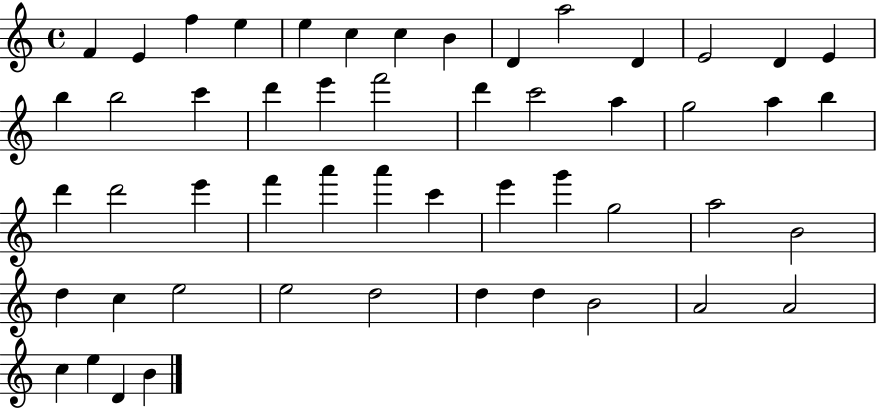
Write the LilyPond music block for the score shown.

{
  \clef treble
  \time 4/4
  \defaultTimeSignature
  \key c \major
  f'4 e'4 f''4 e''4 | e''4 c''4 c''4 b'4 | d'4 a''2 d'4 | e'2 d'4 e'4 | \break b''4 b''2 c'''4 | d'''4 e'''4 f'''2 | d'''4 c'''2 a''4 | g''2 a''4 b''4 | \break d'''4 d'''2 e'''4 | f'''4 a'''4 a'''4 c'''4 | e'''4 g'''4 g''2 | a''2 b'2 | \break d''4 c''4 e''2 | e''2 d''2 | d''4 d''4 b'2 | a'2 a'2 | \break c''4 e''4 d'4 b'4 | \bar "|."
}